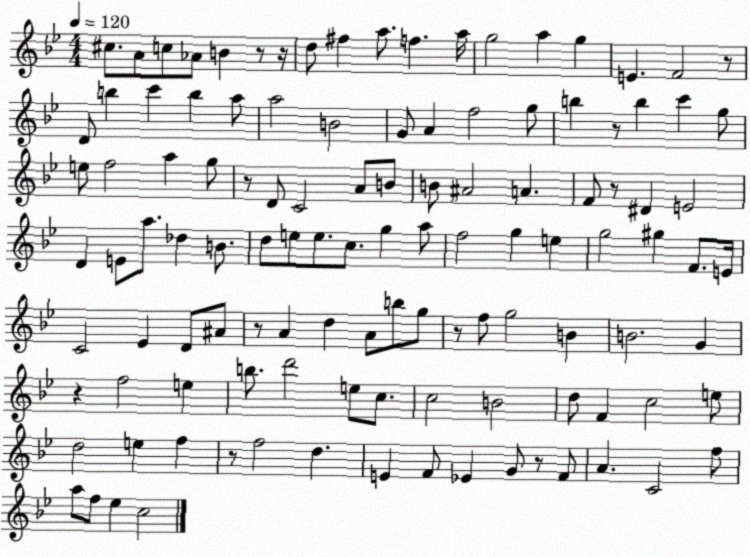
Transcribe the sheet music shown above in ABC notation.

X:1
T:
M:4/4
L:1/8
Q:1/4=120
K:Bb
^c3/2 A =c _A =B2 z z/2 | d ^f2 a3/2 =f3 a/2 | g4 a2 g2 | =E3 F4 z |
D =b2 c'2 =b2 a | a4 =B4 | G A2 f4 g | =b2 z =b2 c'2 g |
=e f4 a2 g | z D C4 A =B | =B ^A4 =A3 | F z ^D2 =E4 |
D2 =E a3/2 _d2 =B3/2 | d =e =e3/2 c3/2 g2 a | f4 g2 =e2 | g4 ^g2 F3/2 =E/2 |
C4 E2 D ^A | z A2 d2 A =b g | z f g4 =B2 | =B6 G2 |
z2 f4 =e2 | =b3/2 d'4 =e c3/2 | c4 =B4 | d F2 c4 =e |
d4 =e2 f2 | z f4 d3 | =E2 F _E2 G z F | A3 C4 f |
a f e2 c4 |]